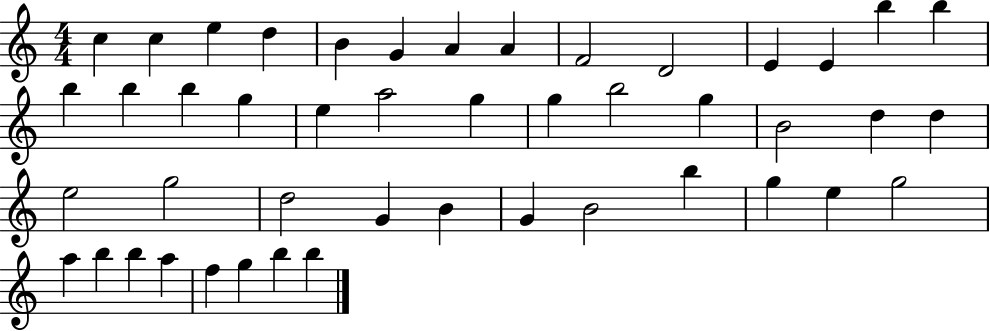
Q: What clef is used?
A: treble